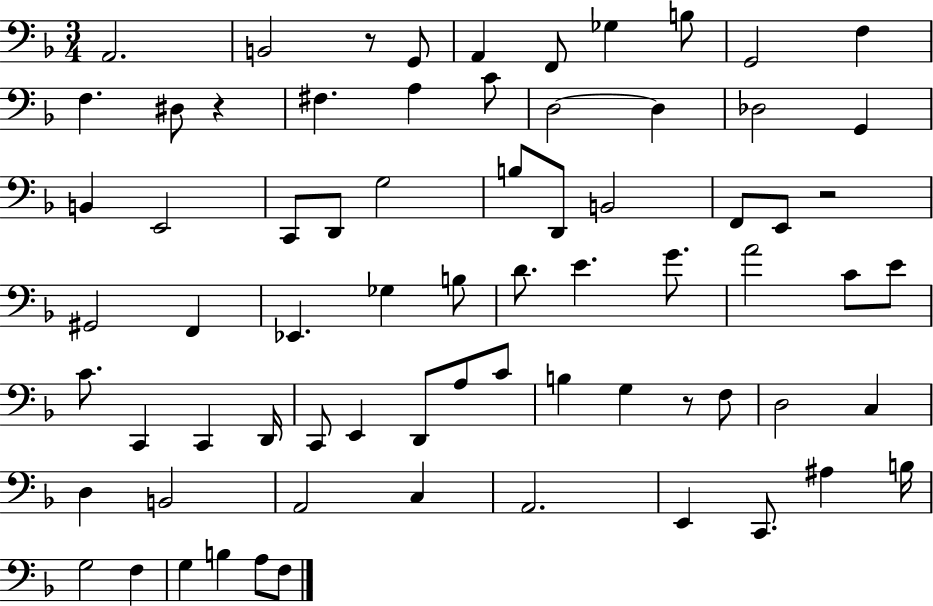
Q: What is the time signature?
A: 3/4